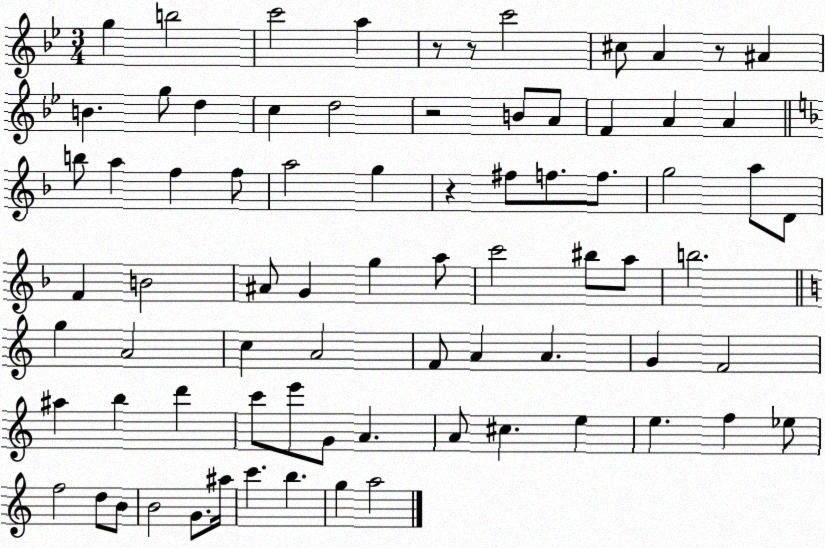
X:1
T:
M:3/4
L:1/8
K:Bb
g2 =b4 | c'4 a2 | z z c'4 | ^c A2 z ^A2 |
=B3 g d2 | c2 d4 | z4 =B A | F2 A2 A2 ||
K:Dm
=b a2 f2 f | a4 g2 | z2 ^f =f3/2 =f3/2 | g4 a D |
F2 =B4 | ^A G2 g2 =a | c'4 ^b a | =b6 ||
K:C
g2 A4 | c2 A4 | F A2 A3 | G2 F4 |
^a2 b2 d'2 | c' e' G A3 | A ^c3 e2 | e3 f2 _e |
f4 d B | B4 G3/2 ^a/2 | c'3 b3 | g2 a4 |]